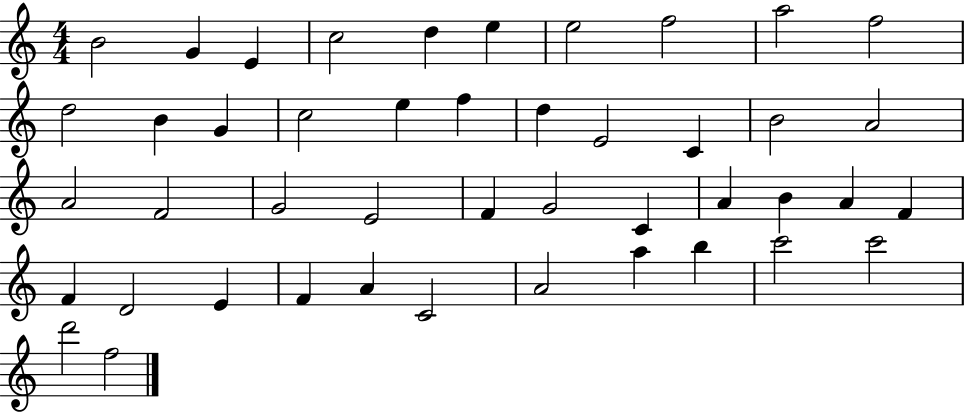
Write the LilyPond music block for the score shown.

{
  \clef treble
  \numericTimeSignature
  \time 4/4
  \key c \major
  b'2 g'4 e'4 | c''2 d''4 e''4 | e''2 f''2 | a''2 f''2 | \break d''2 b'4 g'4 | c''2 e''4 f''4 | d''4 e'2 c'4 | b'2 a'2 | \break a'2 f'2 | g'2 e'2 | f'4 g'2 c'4 | a'4 b'4 a'4 f'4 | \break f'4 d'2 e'4 | f'4 a'4 c'2 | a'2 a''4 b''4 | c'''2 c'''2 | \break d'''2 f''2 | \bar "|."
}